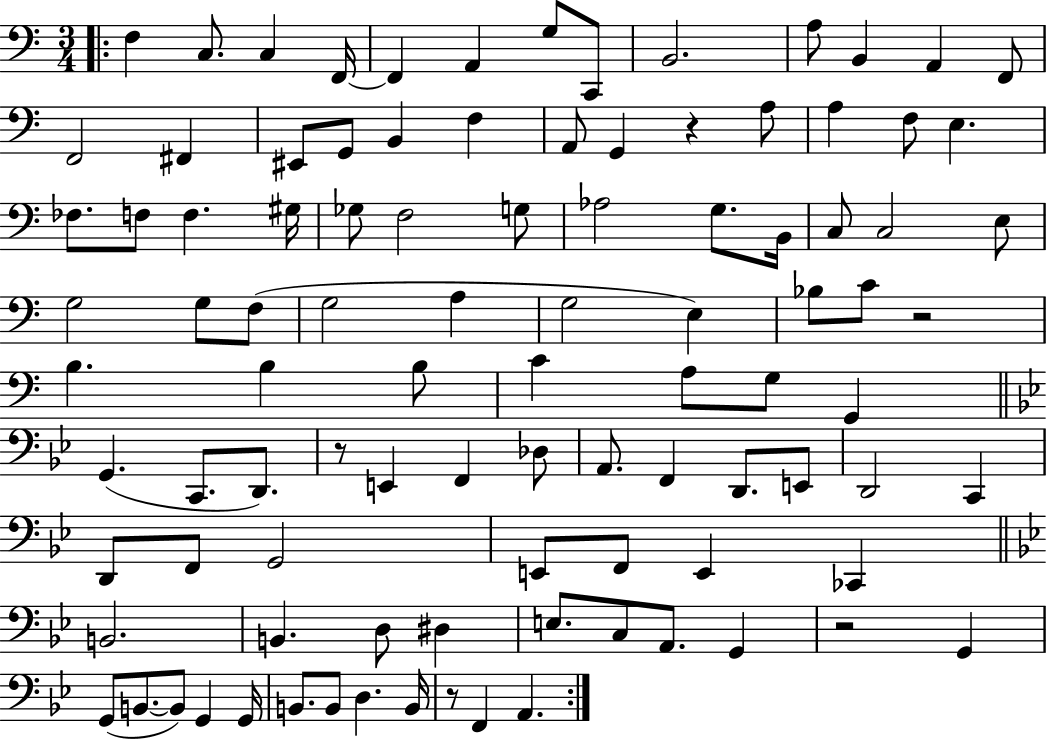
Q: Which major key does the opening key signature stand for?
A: C major